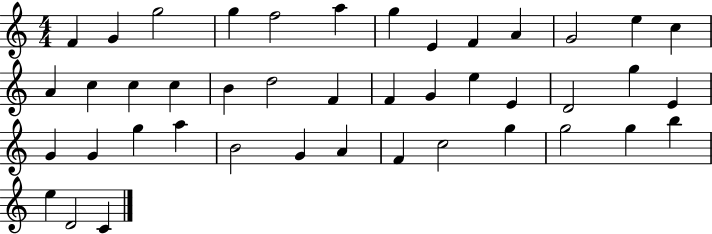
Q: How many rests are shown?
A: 0